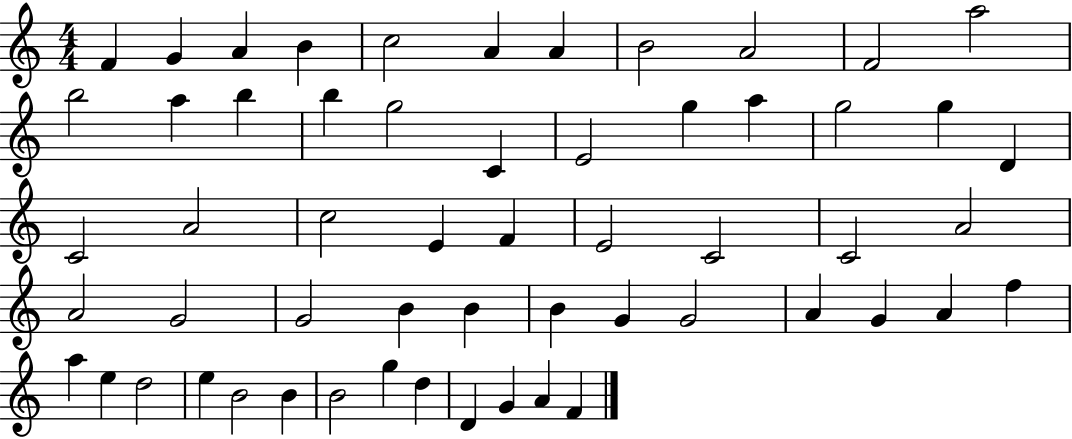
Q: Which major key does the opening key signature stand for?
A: C major